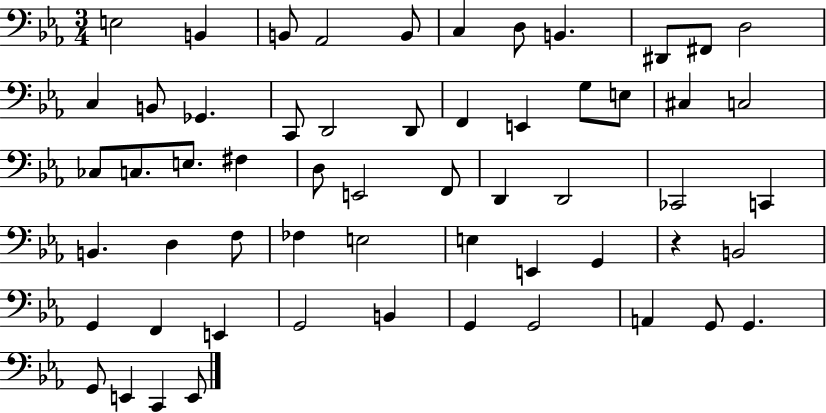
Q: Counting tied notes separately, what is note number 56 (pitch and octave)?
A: C2